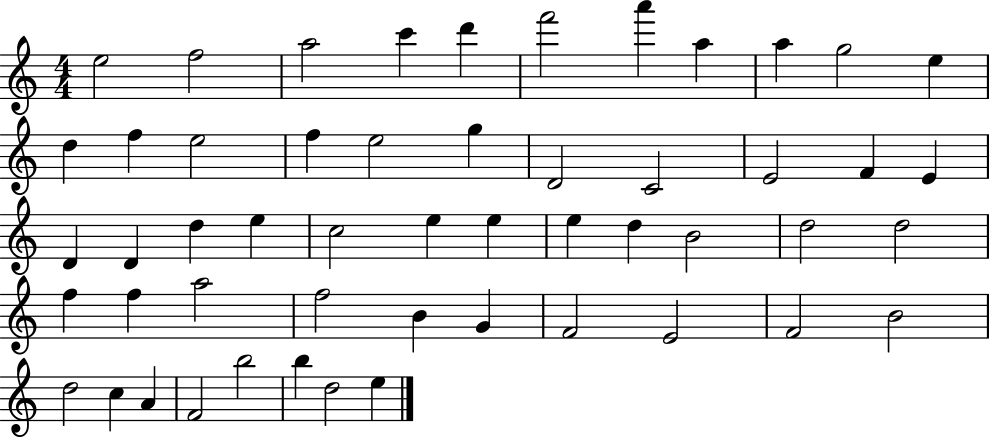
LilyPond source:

{
  \clef treble
  \numericTimeSignature
  \time 4/4
  \key c \major
  e''2 f''2 | a''2 c'''4 d'''4 | f'''2 a'''4 a''4 | a''4 g''2 e''4 | \break d''4 f''4 e''2 | f''4 e''2 g''4 | d'2 c'2 | e'2 f'4 e'4 | \break d'4 d'4 d''4 e''4 | c''2 e''4 e''4 | e''4 d''4 b'2 | d''2 d''2 | \break f''4 f''4 a''2 | f''2 b'4 g'4 | f'2 e'2 | f'2 b'2 | \break d''2 c''4 a'4 | f'2 b''2 | b''4 d''2 e''4 | \bar "|."
}